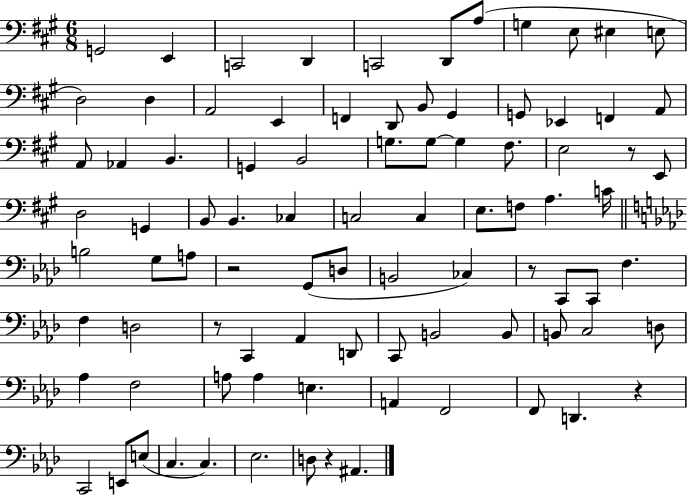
X:1
T:
M:6/8
L:1/8
K:A clef=bass
=G,,4 E,,2 | =C,,4 D,,2 | =C,,4 D,, (A, | =G,2 E, ^E,2 =E, |
D,4) D,2 | A,,4 E,,2 | =F,,2 D,, B,, G,,2 | =G,, _E,,2 =F,,2 A,, |
A,, _A,,2 B,,3 | =G,,2 B,,4 | =G,3/2 =G,- =G,2 F,3/2 | E,4 z E,, |
D,4 =G,,2 | B,, B,,3 _C,2 | =C,4 =C,2 | E,3/2 =F, A,3 =C/2 ||
K:Fm clef=bass
=B,4 G, =A, | z4 (G,, =D, | =B,,4 _C,2) | z C,, C,, F,3 |
F,2 =D,4 | z C,,2 A,,2 =D,, | C,, =B,,4 =B,, | =B,, C,4 =D, |
A,2 F,4 | =A, =A,2 =E,3 | =A,,2 F,,4 | F,, =D,,3 z2 |
C,,4 =E,, (=E, | C,3 C,3) | E,6 | =D, z2 ^A,,3 |]